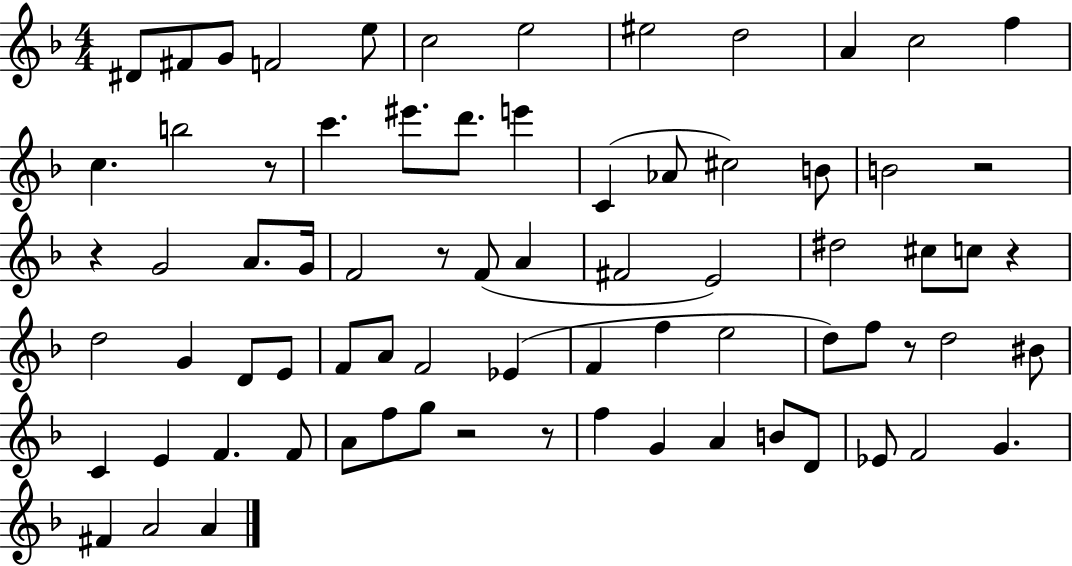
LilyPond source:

{
  \clef treble
  \numericTimeSignature
  \time 4/4
  \key f \major
  dis'8 fis'8 g'8 f'2 e''8 | c''2 e''2 | eis''2 d''2 | a'4 c''2 f''4 | \break c''4. b''2 r8 | c'''4. eis'''8. d'''8. e'''4 | c'4( aes'8 cis''2) b'8 | b'2 r2 | \break r4 g'2 a'8. g'16 | f'2 r8 f'8( a'4 | fis'2 e'2) | dis''2 cis''8 c''8 r4 | \break d''2 g'4 d'8 e'8 | f'8 a'8 f'2 ees'4( | f'4 f''4 e''2 | d''8) f''8 r8 d''2 bis'8 | \break c'4 e'4 f'4. f'8 | a'8 f''8 g''8 r2 r8 | f''4 g'4 a'4 b'8 d'8 | ees'8 f'2 g'4. | \break fis'4 a'2 a'4 | \bar "|."
}